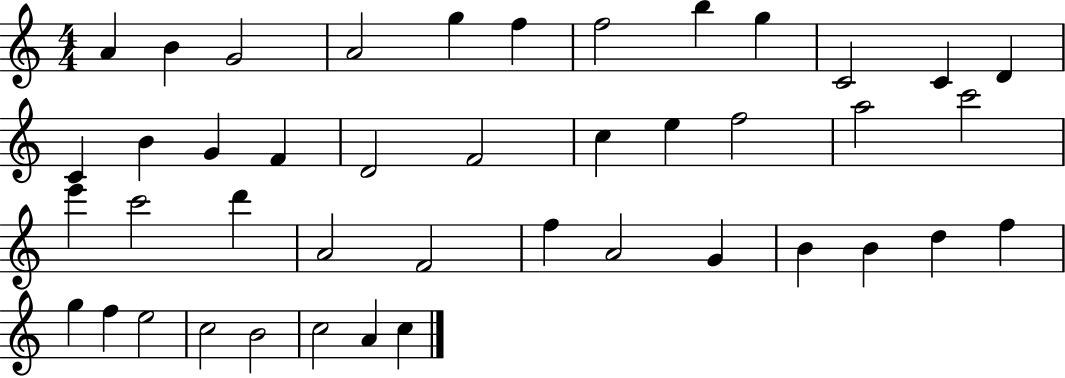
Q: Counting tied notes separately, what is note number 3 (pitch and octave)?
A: G4